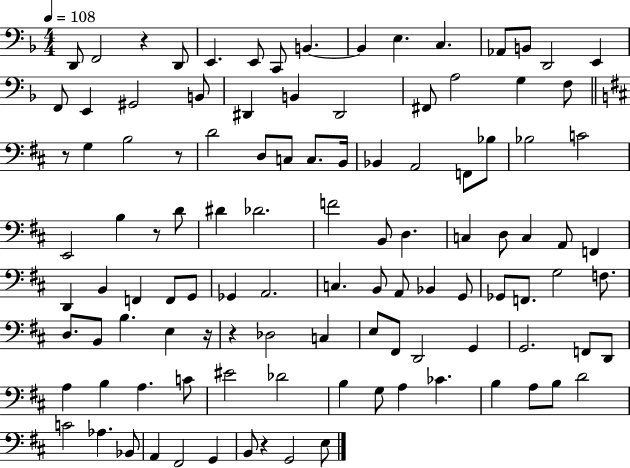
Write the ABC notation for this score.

X:1
T:
M:4/4
L:1/8
Q:1/4=108
K:F clef=bass
D,, F,,4 z2 D,, | E,,3 E,, C,, =B,,3- | =B,,2 E,3 C,3 | _A,, =B,, D,,4 E,,2 |
F,, E,,2 ^G,,4 =B,, | ^D,,2 =B,,2 ^D,,4 | ^F,, A,4 G,2 =F, ||
K:D clef=bass
z G,2 B,4 z | D4 D, =C, =C,3/2 B,,/2 | _B,,2 A,,4 =F,, _B, | _B,4 =C4 |
E,,4 B,2 z D | ^D2 _D6 | =F4 B,, D,3 | =C,2 D, =C,2 A,, =F,,2 |
D,,2 B,,2 =F,,2 =F,, G,, | _G,,2 A,,6 | =C,3 B,, A,, _B,,2 G,, | _G,, =F,,3/2 =G,4 =F,3/2 |
D,3/2 B,, B,3 E,2 z/2 | z2 _D,4 =C,2 | E, F,, D,,4 G,,2 | G,,6 =F,, D,, |
A,2 B,2 A,3 =C | ^E4 _D4 | B,2 G, A,2 _C3 | B,2 A, B, D4 |
=C4 _A,3 _B,, | A,,2 F,,4 G,,2 | B,, z2 G,,4 E, |]